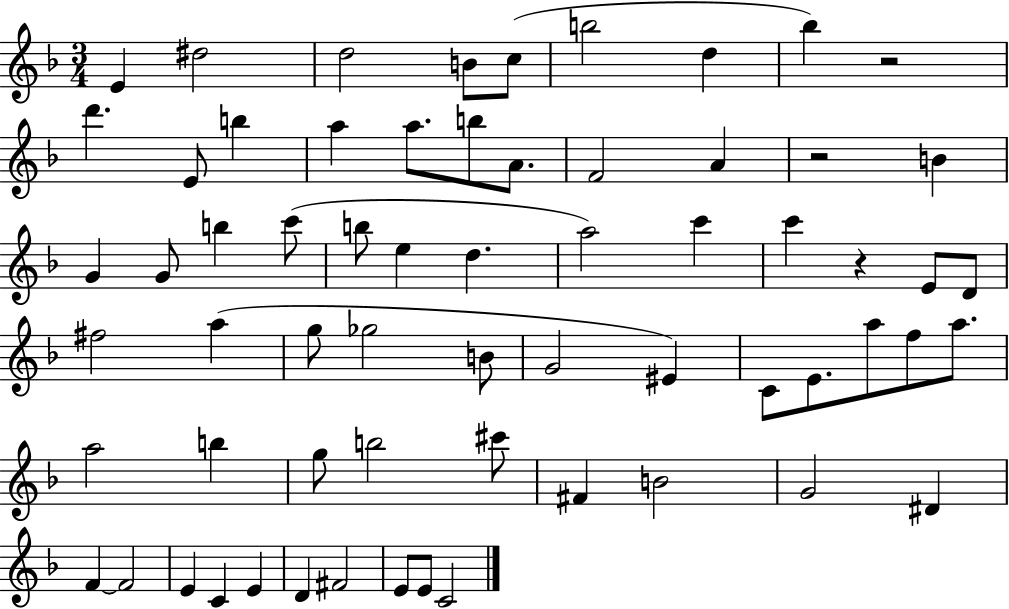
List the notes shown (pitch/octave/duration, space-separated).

E4/q D#5/h D5/h B4/e C5/e B5/h D5/q Bb5/q R/h D6/q. E4/e B5/q A5/q A5/e. B5/e A4/e. F4/h A4/q R/h B4/q G4/q G4/e B5/q C6/e B5/e E5/q D5/q. A5/h C6/q C6/q R/q E4/e D4/e F#5/h A5/q G5/e Gb5/h B4/e G4/h E#4/q C4/e E4/e. A5/e F5/e A5/e. A5/h B5/q G5/e B5/h C#6/e F#4/q B4/h G4/h D#4/q F4/q F4/h E4/q C4/q E4/q D4/q F#4/h E4/e E4/e C4/h